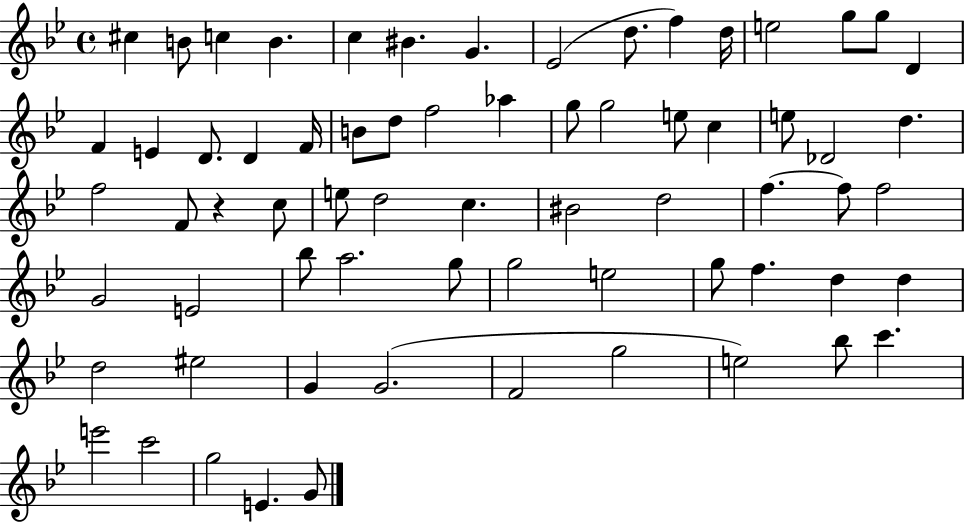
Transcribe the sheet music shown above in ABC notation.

X:1
T:
M:C
L:1/8
K:Bb
^c2 =B =c2 =B3 | c2 ^B3 G3 | (E4 d3/2 f2) d/2 | =e4 g g D2 |
F2 =E2 D3/2 D2 F/2 | =B d f4 _a2 | g g4 =e c2 | =e _D4 =d3 |
f4 F z2 c | =e d4 c3 | ^B4 d4 | f3- f f4 |
G4 =E4 | b a6 g | g4 =e4 | g f3 d2 d2 |
d4 ^e4 | G2 (G6 | F4 g4 | =e4) b c'3 |
=e'4 c'4 | g4 =E3 G |]